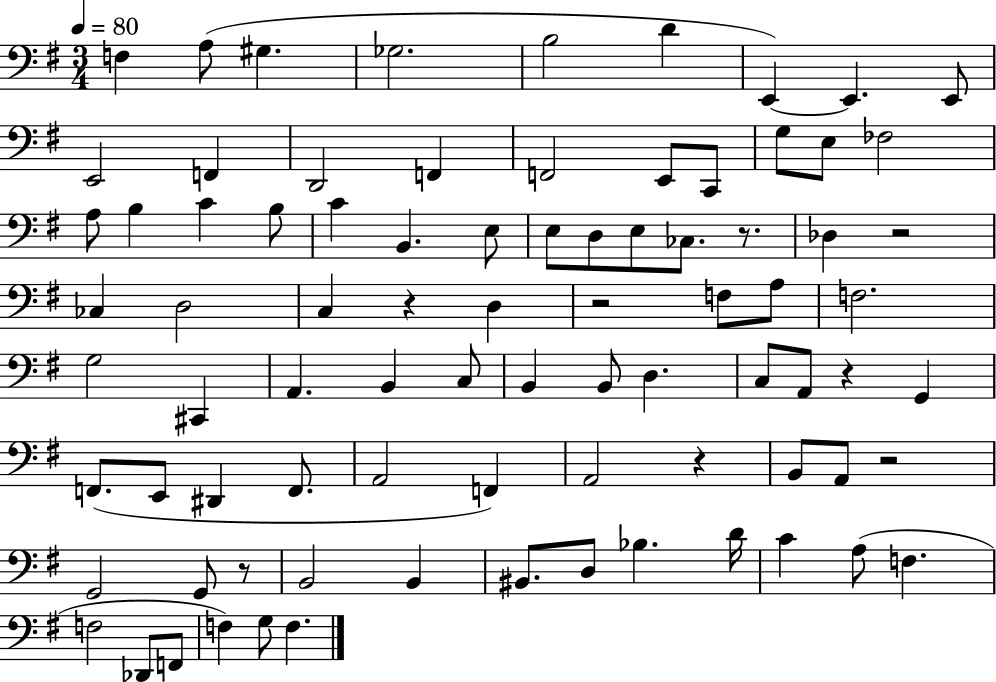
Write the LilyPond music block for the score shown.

{
  \clef bass
  \numericTimeSignature
  \time 3/4
  \key g \major
  \tempo 4 = 80
  f4 a8( gis4. | ges2. | b2 d'4 | e,4~) e,4. e,8 | \break e,2 f,4 | d,2 f,4 | f,2 e,8 c,8 | g8 e8 fes2 | \break a8 b4 c'4 b8 | c'4 b,4. e8 | e8 d8 e8 ces8. r8. | des4 r2 | \break ces4 d2 | c4 r4 d4 | r2 f8 a8 | f2. | \break g2 cis,4 | a,4. b,4 c8 | b,4 b,8 d4. | c8 a,8 r4 g,4 | \break f,8.( e,8 dis,4 f,8. | a,2 f,4) | a,2 r4 | b,8 a,8 r2 | \break g,2 g,8 r8 | b,2 b,4 | bis,8. d8 bes4. d'16 | c'4 a8( f4. | \break f2 des,8 f,8 | f4) g8 f4. | \bar "|."
}